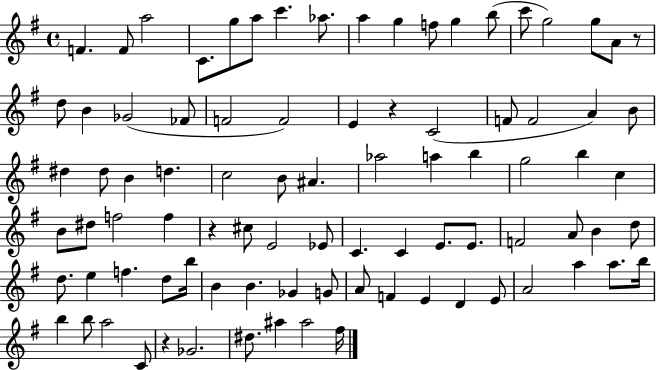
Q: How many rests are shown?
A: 4